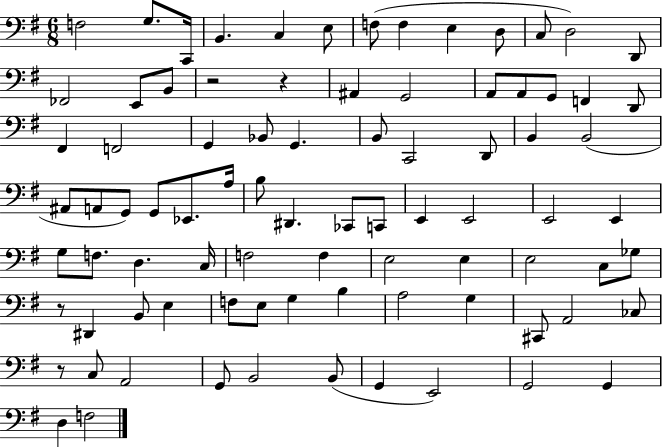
X:1
T:
M:6/8
L:1/8
K:G clef=bass
=F,4 G,3/2 C,,/2 | B,,3 C,2 E, | (=F, =F,2 E,2 D, | C, D,4) D,, |
_F,,4 E,, B,, | z4 z2 | ^A,,2 G,,4 | A,, A,, G,, =F,,2 D,, |
F,,2 =F,,4 | G,,2 _B,, G,,3 | B,, C,,4 D,, | B,,2 (B,,4 |
^A,, =A,, G,,) G,, _E,,3/2 =A,/2 | B, ^D,,3 _C,, =C,, | E,,2 E,,4 | E,,4 E,,2 |
G, =F,3/2 D,3 C,/2 | =F,4 =F,2 | E,4 E,2 | E,4 C, _G, |
z ^D,,2 B,, E,2 | =F, E, G,2 B,2 | A,4 G,2 | ^C,, A,,4 _C, |
z C, A,,4 | G,, B,,4 (B,, | G,,2 E,,4) | G,,4 G,,2 |
D,2 =F,4 |]